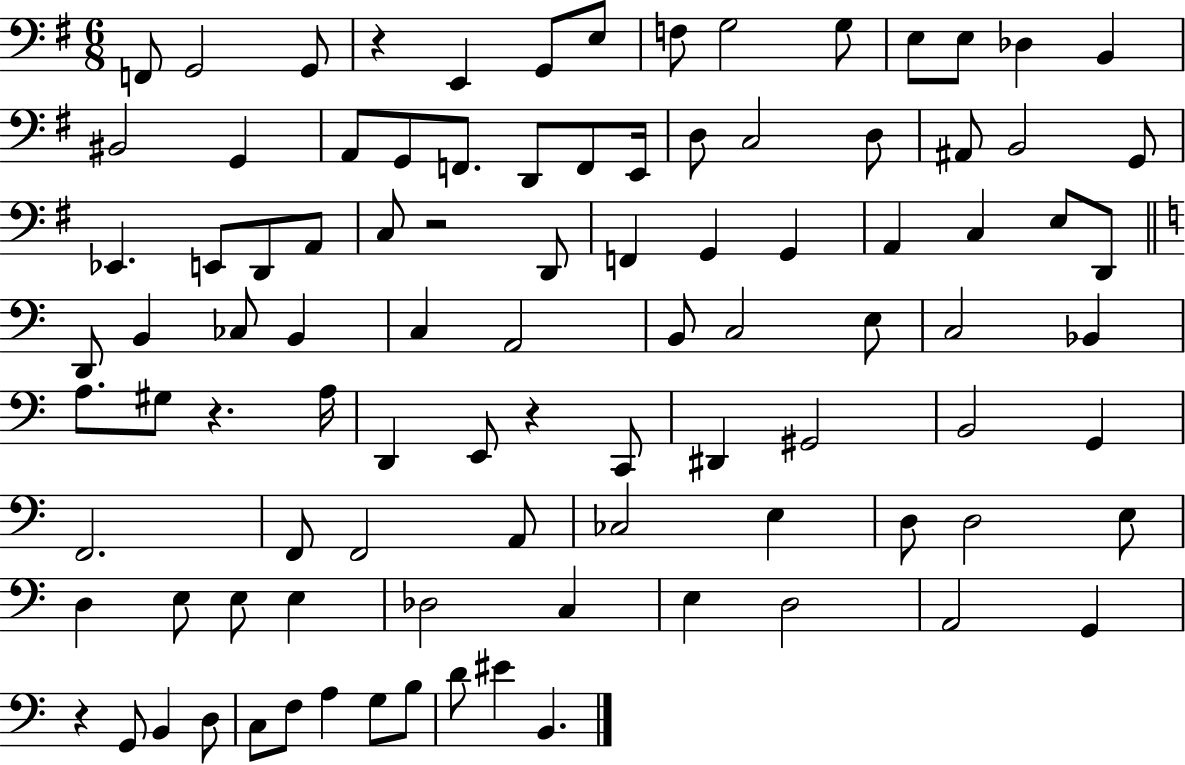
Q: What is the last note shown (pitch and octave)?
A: B2